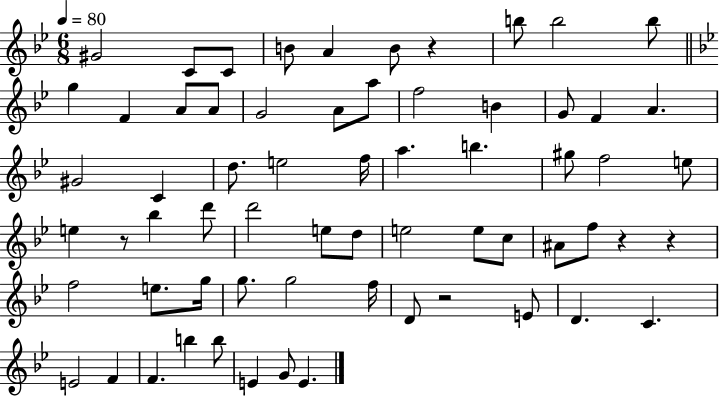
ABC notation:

X:1
T:
M:6/8
L:1/8
Q:1/4=80
K:Bb
^G4 C C | =B A2 =B z2 | =b =b4 =b ||
K:Bb
g2 F2 A A | G4 A a | f4 =B2 | G F2 A3 |
^G4 C2 | d3/2 =e4 f/2 | a3 =b3 | ^g f4 =e |
=e2 z b2 d' | d'4 =e d | =e4 =e c | ^A f z2 z2 |
f4 =e3/2 g/2 | g3/2 g4 f/2 | D z4 =E | D3 C3 |
=E4 F2 | F3 =b2 =b | =E2 G =E3 |]